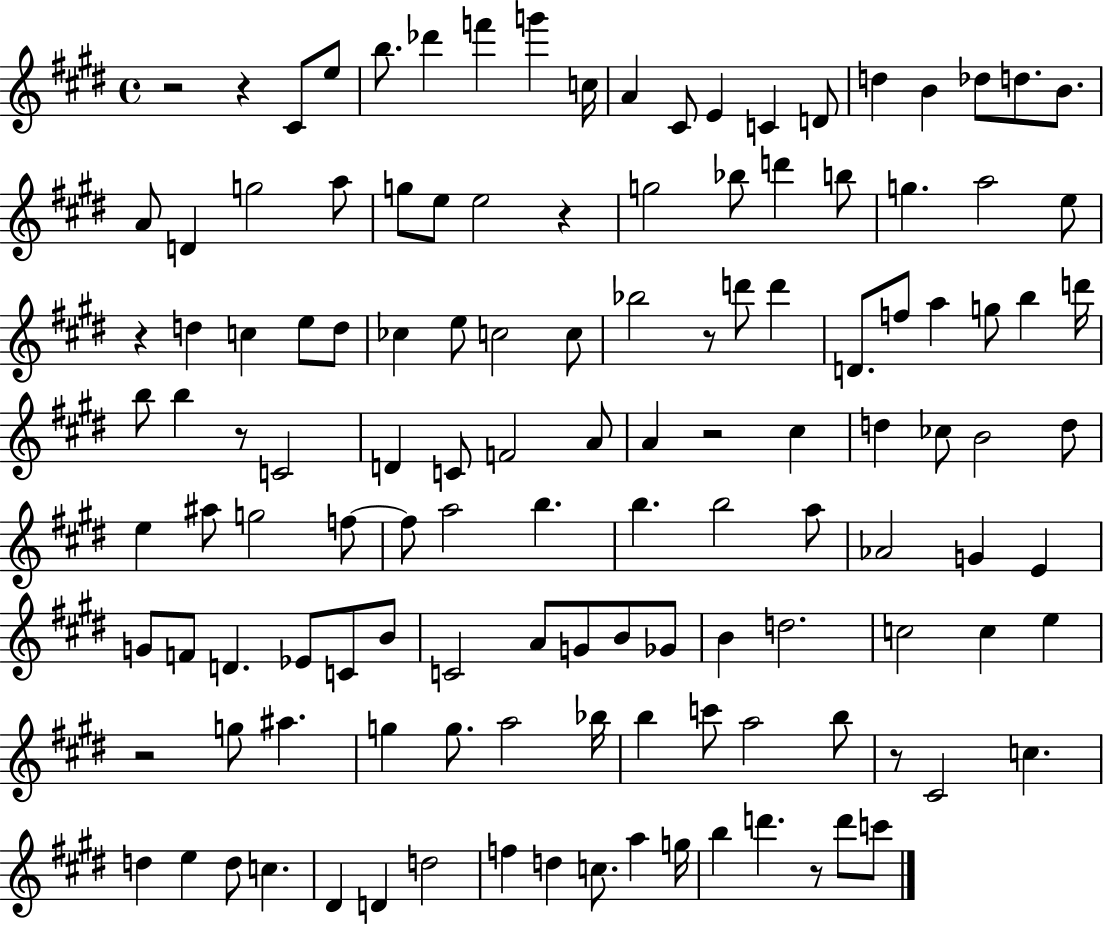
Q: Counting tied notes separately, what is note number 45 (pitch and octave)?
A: A5